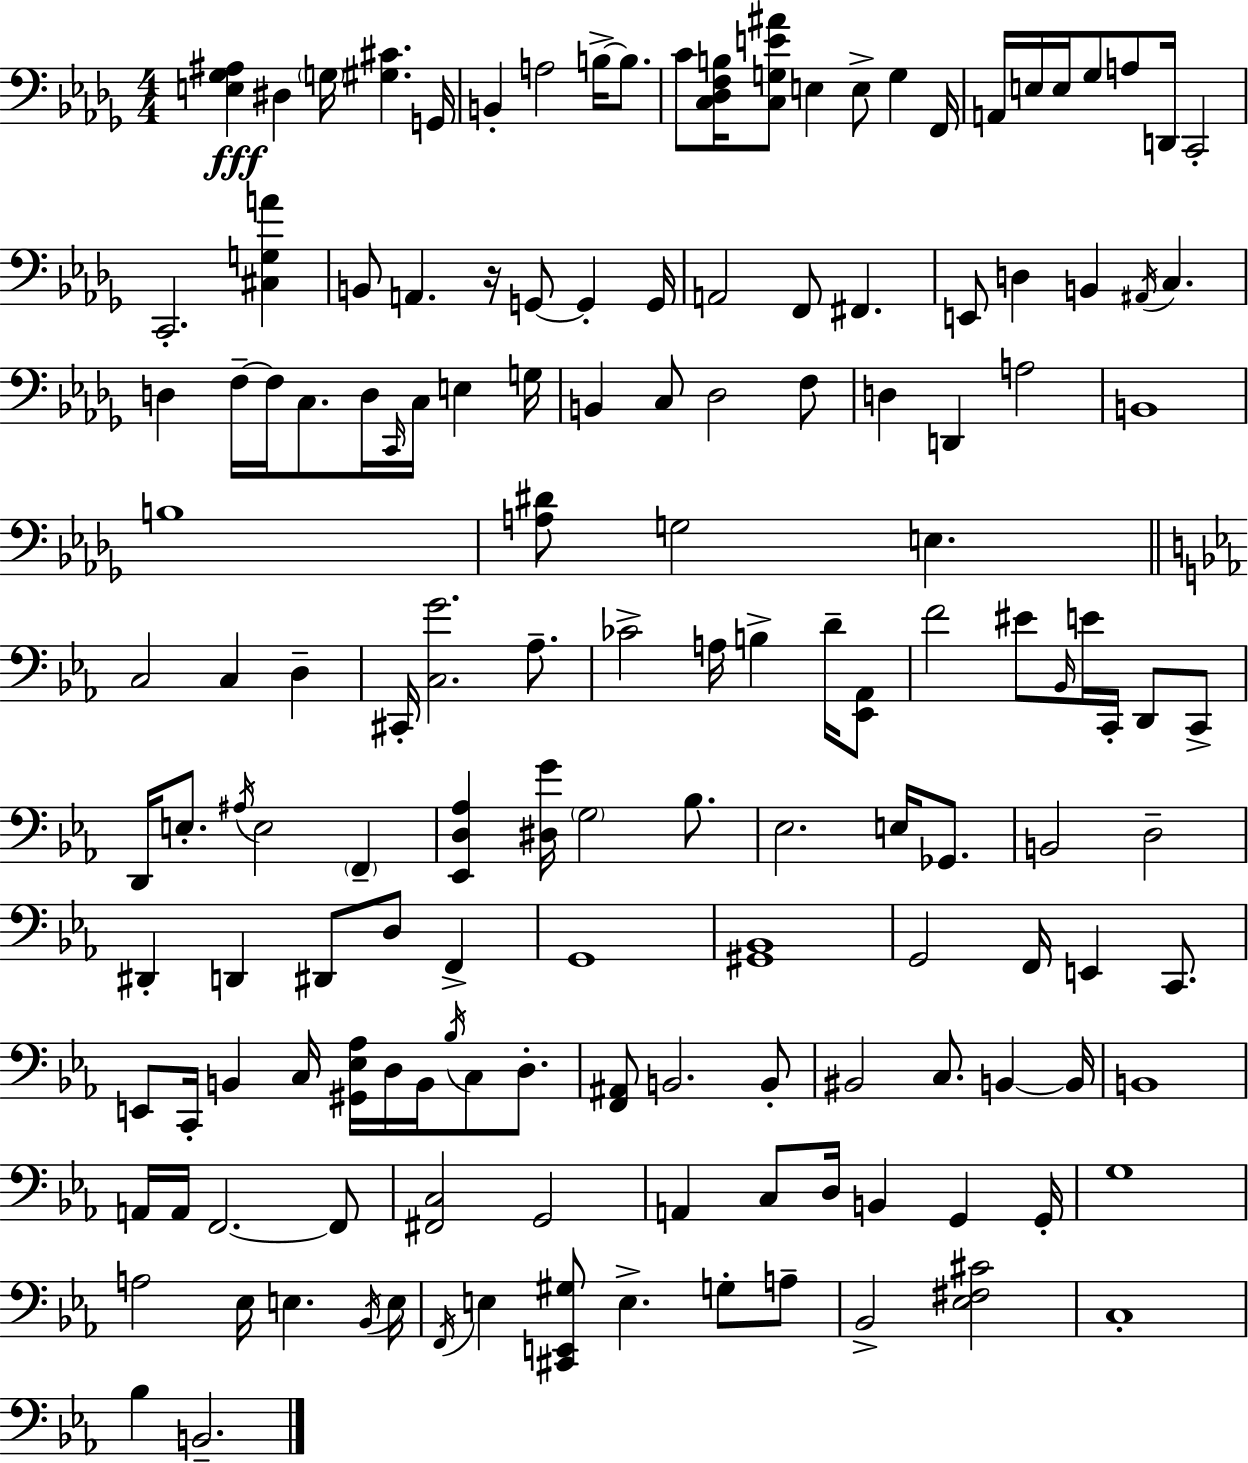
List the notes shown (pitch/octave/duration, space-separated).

[E3,Gb3,A#3]/q D#3/q G3/s [G#3,C#4]/q. G2/s B2/q A3/h B3/s B3/e. C4/e [C3,Db3,F3,B3]/s [C3,G3,E4,A#4]/e E3/q E3/e G3/q F2/s A2/s E3/s E3/s Gb3/e A3/e D2/s C2/h C2/h. [C#3,G3,A4]/q B2/e A2/q. R/s G2/e G2/q G2/s A2/h F2/e F#2/q. E2/e D3/q B2/q {A#2/s} C3/q. D3/q F3/s F3/s C3/e. D3/s {C2/s} C3/s E3/q G3/s B2/q C3/e Db3/h F3/e D3/q D2/q A3/h B2/w B3/w [A3,D#4]/e G3/h E3/q. C3/h C3/q D3/q C#2/s [C3,G4]/h. Ab3/e. Cb4/h A3/s B3/q D4/s [Eb2,Ab2]/e F4/h E#4/e {Bb2/s} E4/s C2/s D2/e C2/e D2/s E3/e. {A#3/s} E3/h F2/q [Eb2,D3,Ab3]/q [D#3,G4]/s G3/h Bb3/e. Eb3/h. E3/s Gb2/e. B2/h D3/h D#2/q D2/q D#2/e D3/e F2/q G2/w [G#2,Bb2]/w G2/h F2/s E2/q C2/e. E2/e C2/s B2/q C3/s [G#2,Eb3,Ab3]/s D3/s B2/s {Bb3/s} C3/e D3/e. [F2,A#2]/e B2/h. B2/e B#2/h C3/e. B2/q B2/s B2/w A2/s A2/s F2/h. F2/e [F#2,C3]/h G2/h A2/q C3/e D3/s B2/q G2/q G2/s G3/w A3/h Eb3/s E3/q. {Bb2/s} E3/s {F2/s} E3/q [C#2,E2,G#3]/e E3/q. G3/e A3/e Bb2/h [Eb3,F#3,C#4]/h C3/w Bb3/q B2/h.